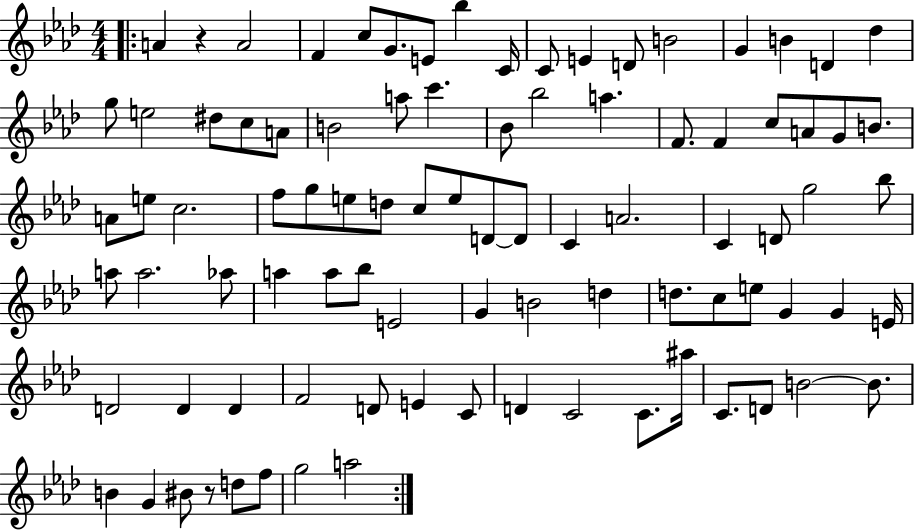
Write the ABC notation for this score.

X:1
T:
M:4/4
L:1/8
K:Ab
|: =A2 z2 =A4 | F2 c G3/2 =E b2 C/2 | C =E2 =D =B4 | G2 =B2 =D2 _d2 |
g =e4 ^d c =A | =B4 =a c'3 | B b4 =a3 | F3/2 F2 c =A G =B3/2 |
=A =e c6 | f g =e =d c =e =D- =D | C2 =A6 | C2 =D g4 b |
=a =a6 _a | =a2 =a b =E4 | G2 =B4 =d2 | =d3/2 c =e G2 G2 =E/2 |
=D4 =D2 =D2 | F4 =D =E2 C | =D2 C4 C3/2 ^a/2 | C3/2 =D =B4- =B3/2 |
=B2 G2 ^B z =d f | g4 =a4 :|